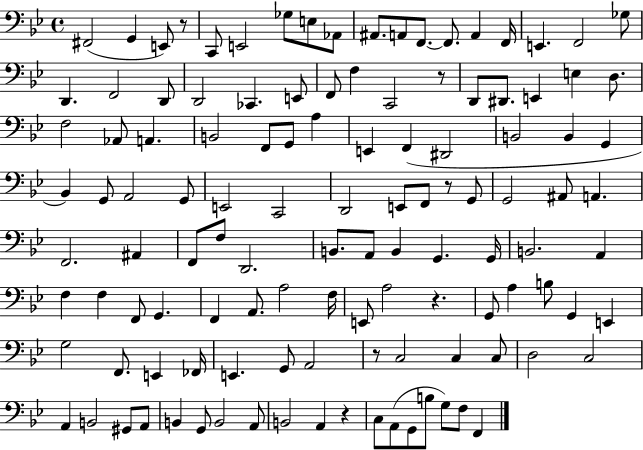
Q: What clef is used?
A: bass